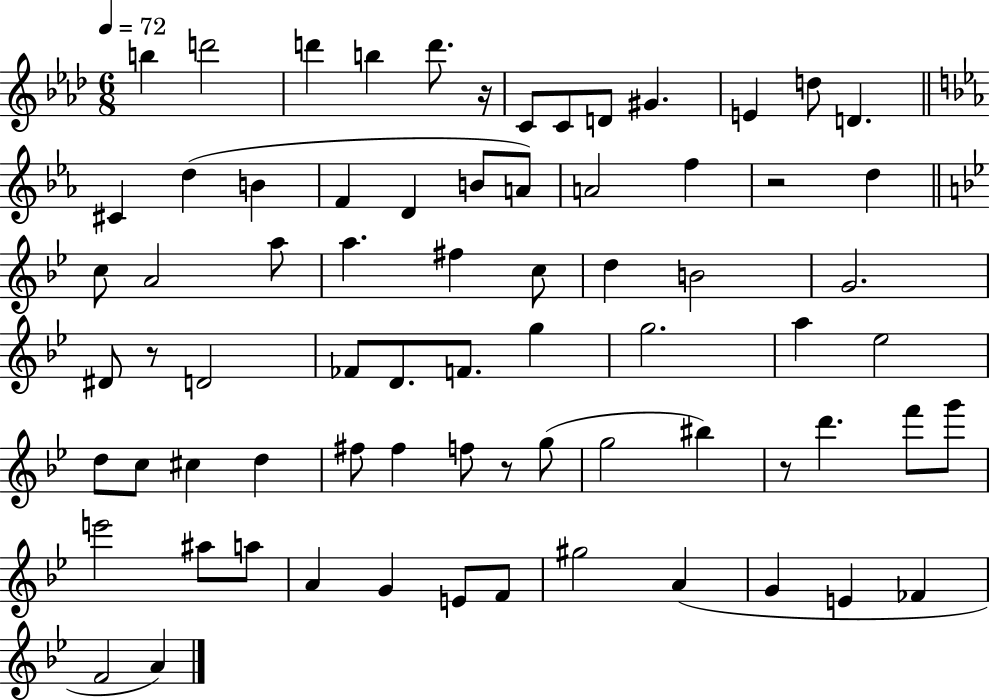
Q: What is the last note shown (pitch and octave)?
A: A4